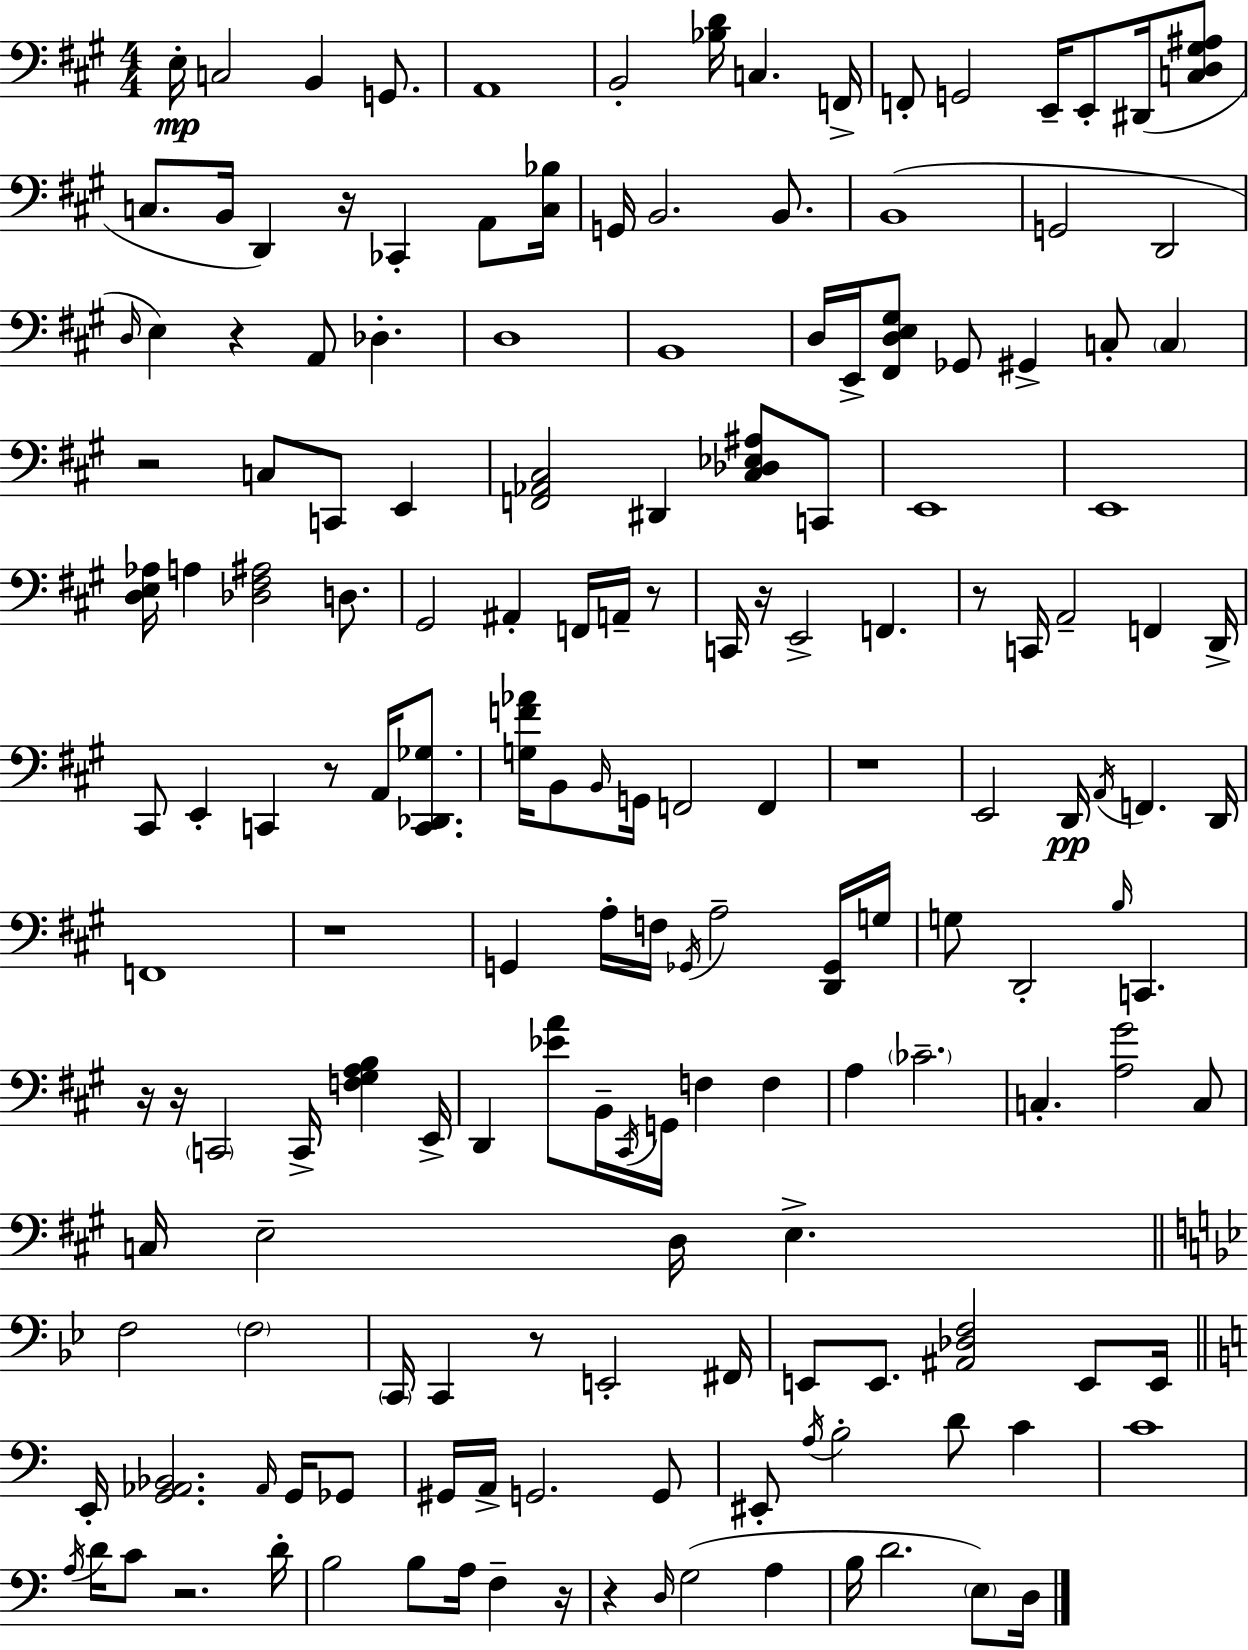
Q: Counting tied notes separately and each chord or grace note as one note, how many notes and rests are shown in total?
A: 168